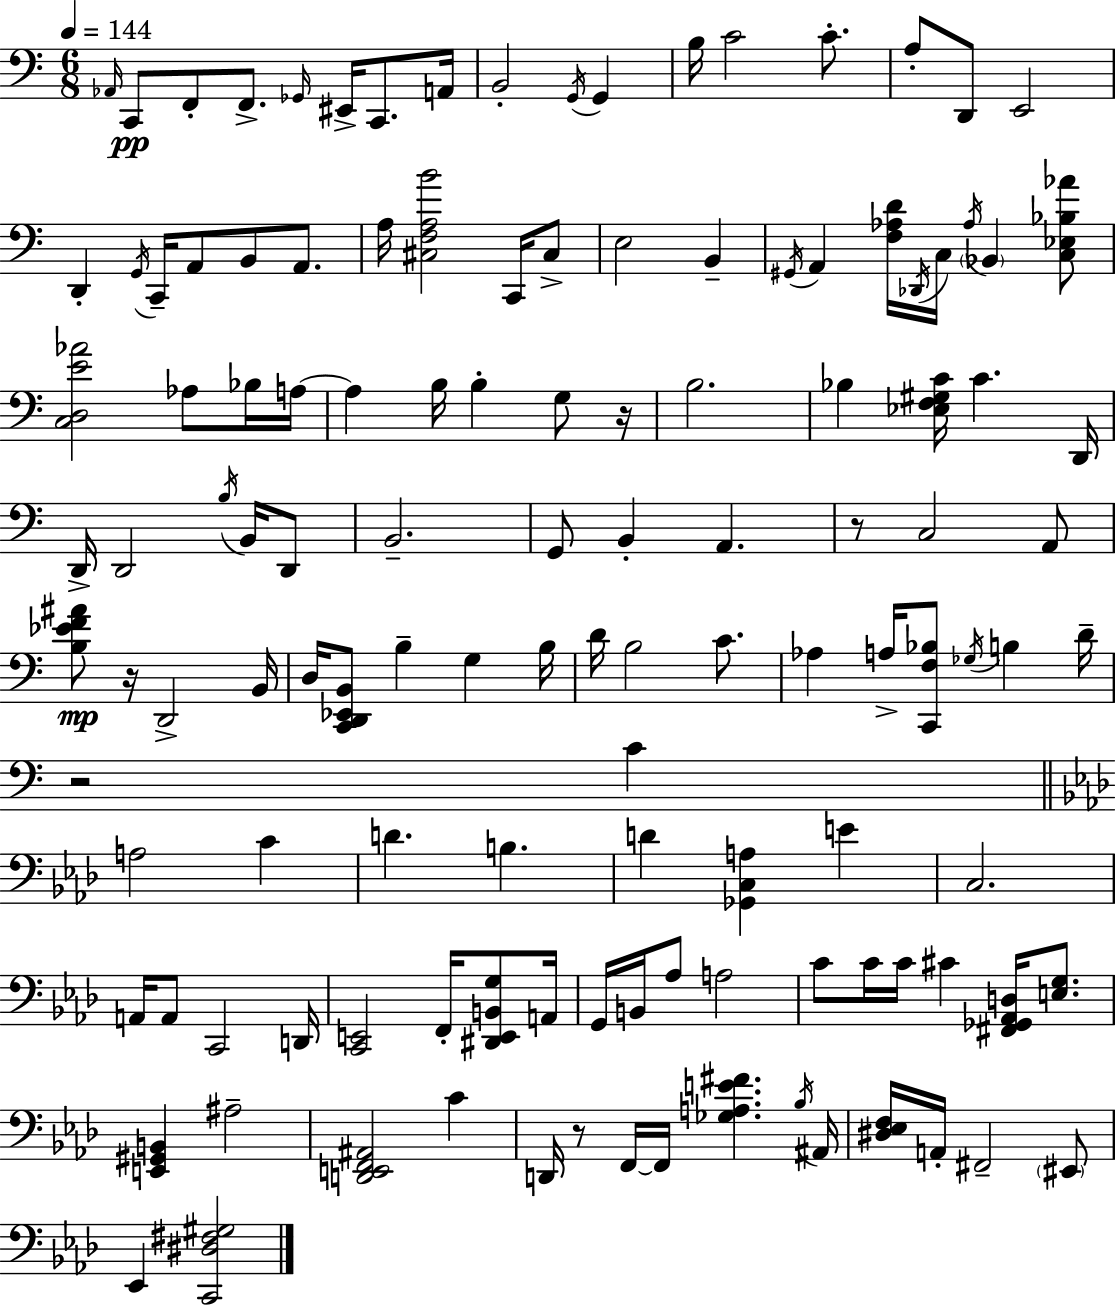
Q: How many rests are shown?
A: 5